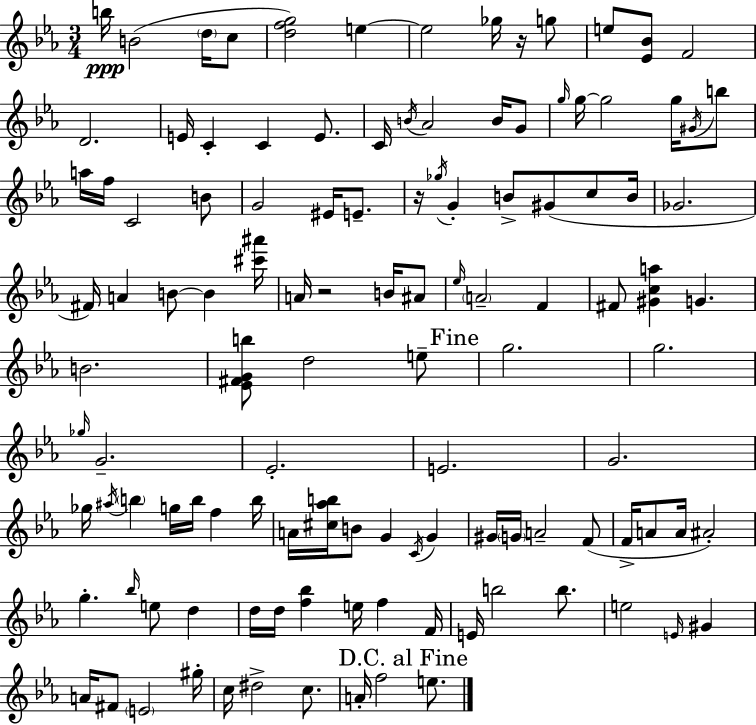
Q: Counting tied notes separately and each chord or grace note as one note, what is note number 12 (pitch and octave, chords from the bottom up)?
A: F4